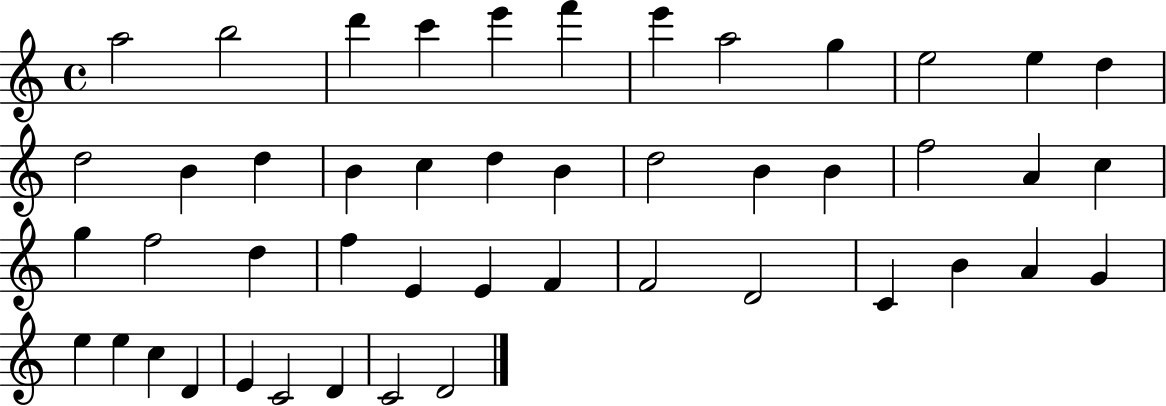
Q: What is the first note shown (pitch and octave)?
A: A5